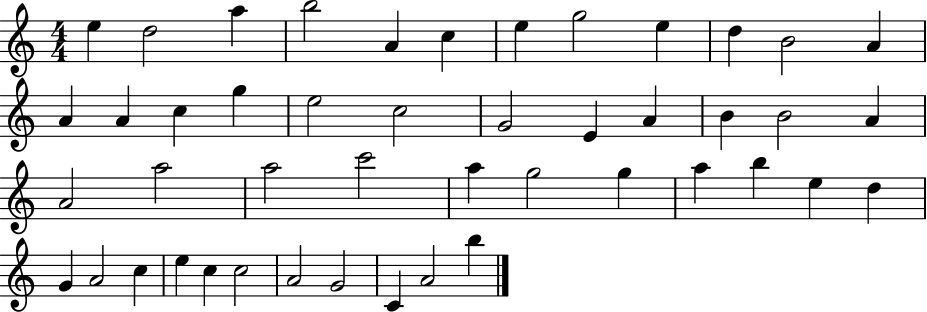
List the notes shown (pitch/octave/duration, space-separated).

E5/q D5/h A5/q B5/h A4/q C5/q E5/q G5/h E5/q D5/q B4/h A4/q A4/q A4/q C5/q G5/q E5/h C5/h G4/h E4/q A4/q B4/q B4/h A4/q A4/h A5/h A5/h C6/h A5/q G5/h G5/q A5/q B5/q E5/q D5/q G4/q A4/h C5/q E5/q C5/q C5/h A4/h G4/h C4/q A4/h B5/q